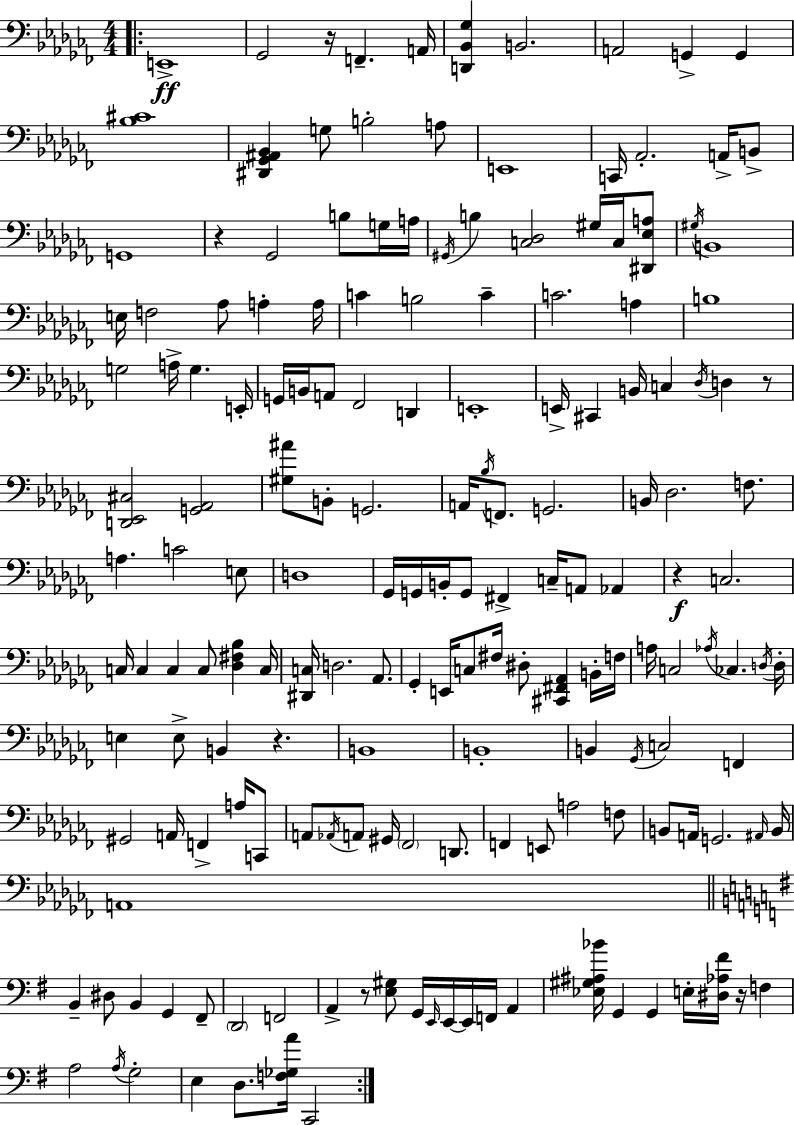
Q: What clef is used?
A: bass